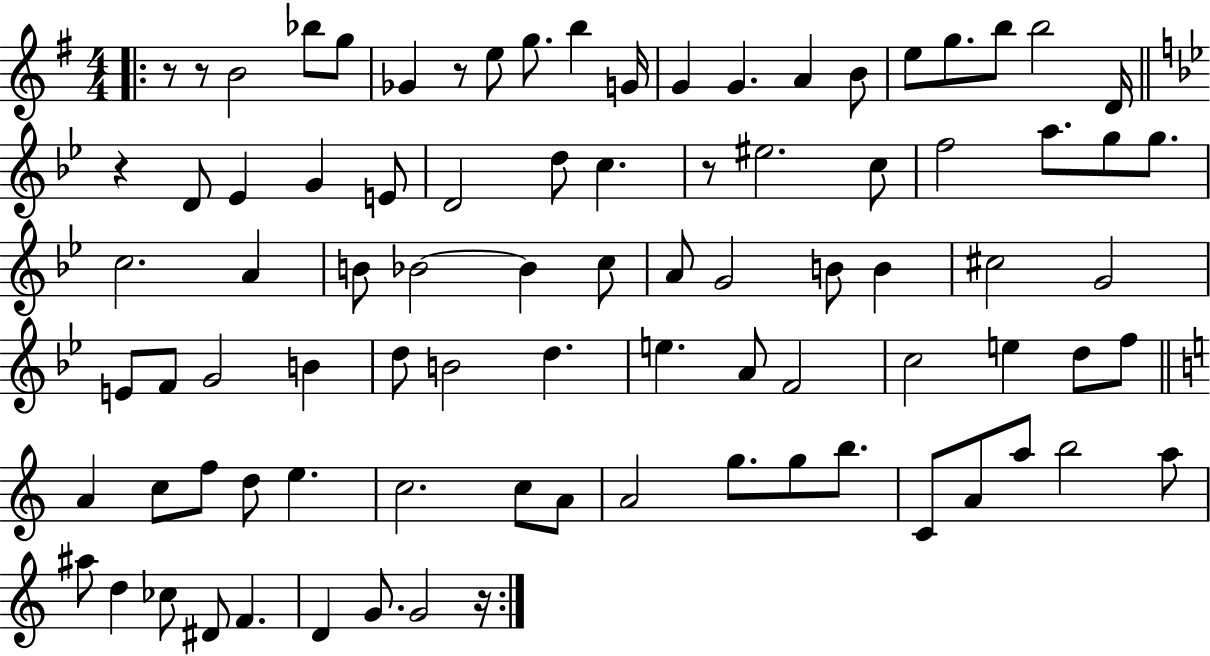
X:1
T:
M:4/4
L:1/8
K:G
|: z z B4 _b g | _G2 z e =g3/2 b2 =G/2 | G2 G3 A2 B | e g3/2 b b4 D/2 ||
K:Bb
z2 D E2 G2 =E | D4 d c3 | z ^e6 c | f4 a3/2 g g3/2 |
c6 A2 | =B _B4- _B2 c | A G4 =B =B2 | ^c4 G4 |
=E F G4 =B2 | d =B4 d3 | =e3 A F4 | c4 =e2 d f ||
K:C
A2 c f d e3 | c6 c A | A4 g3/2 g b3/2 | C A a b4 a |
^a d2 _c ^D F3 | D2 G3/2 G4 z/2 :|